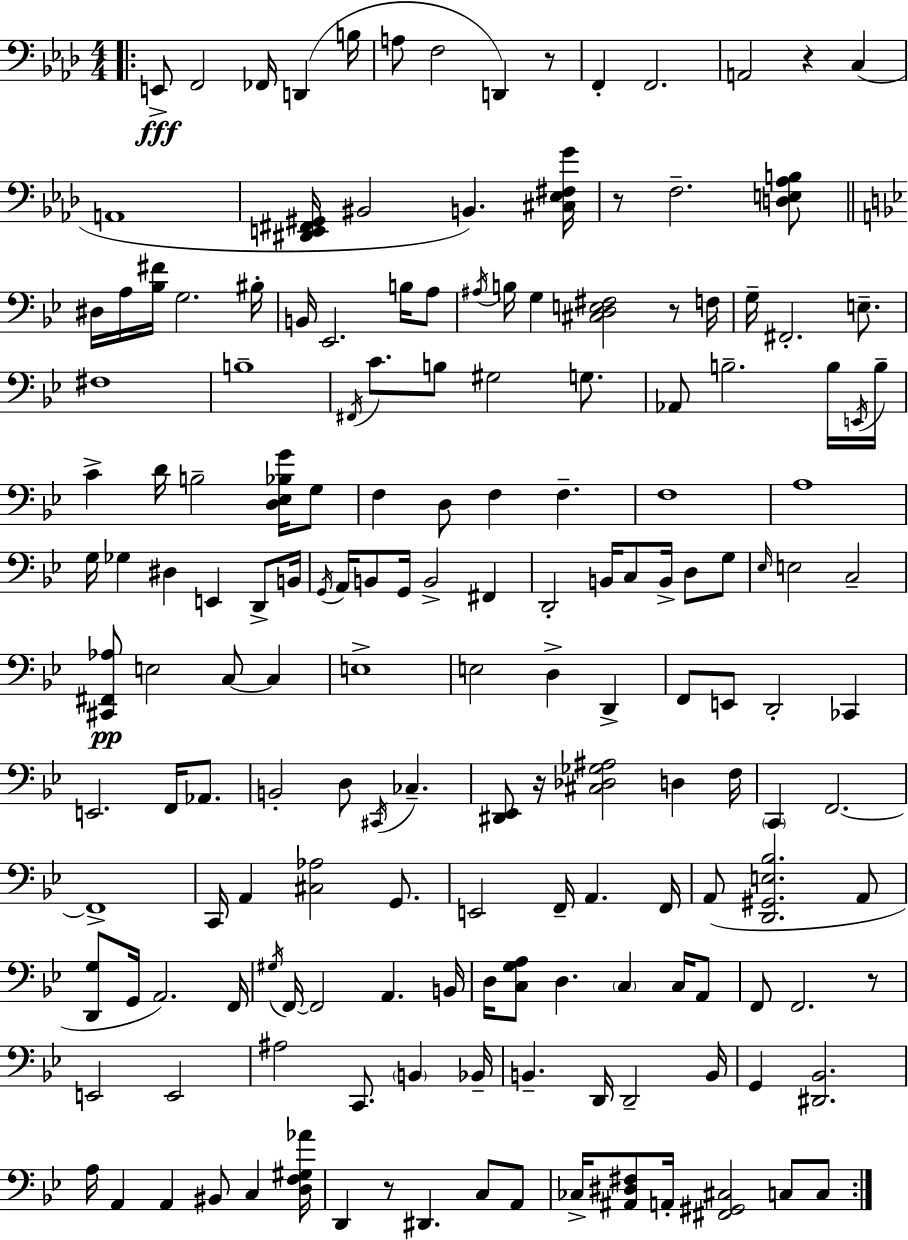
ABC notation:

X:1
T:
M:4/4
L:1/8
K:Fm clef=bass
|: !fff!!accent!=E,, F,,4 _F,,/2 (=D,,2 =B,/2 | =A, F,4 =D,,2) z | .F,,2 F,,6 | =A,,4 z2 (C,2 |
=A,,8 | [^D,,=E,,^F,,^G,,]/2 ^B,,4 =B,,3) [^C,_E,^F,=G]/2 | z !tenuto!F,6 [=D,=E,A,=B,] ||
K:Bb clef=bass
^D,/2 A,/2 [B,^F]/2 G,6 .^B,/2 | =B,,/2 E,,6 =B,/2 A, | {/^A,/2} =B,/2 G,2 [^C,D,=E,^F,]4 z =F,/2 | !tenuto!G,/2 .^F,,6 !tenuto!=E,3/2 |
^F,8 | !tenuto!=B,8 | {/^F,,/2} C3/2 =B, ^G,4 =G,3/2 | _A,, !tenuto!=B,6 =B,/2 {/=E,,/2} !tenuto!=B,/2 |
!accent!C2 D/2 !tenuto!=B,4 [D,E,_B,G]/2 G, | F,2 D, F,2 !tenuto!F,3 | F,8 | A,8 |
G,/2 _G,2 ^D,2 =E,,2 !accent!=D,, =B,,/2 | {/G,,/2} A,,/2 =B,, G,,/2 !accent!=B,,4 ^F,,2 | .D,,4 =B,,/2 C, !accent!=B,,/2 D, G, | {E,/2} =E,4 !tenuto!C,4 |
!pp![^C,,^F,,_A,] =E,4 =C,- =C,2 | !accent!=E,8 | =E,4 !accent!D,2 !accent!D,,2 | F,, =E,, .D,,4 _C,,2 |
=E,,6 F,,/2 _A,,3/2 | .=B,,4 D, {/^C,,/2} !tenuto!_C,3 | [^D,,E,,] z/2 [^C,_D,_G,^A,]4 =D,2 F,/2 | C,,2 F,,6- |
!accent!F,,8 | C,,/2 A,,2 [^C,_A,]4 G,,3/2 | =E,,4 !tenuto!F,,/2 A,,3 F,,/2 | (A,, [D,,^G,,=E,B,]6 A,, |
[D,,G,] G,,/2 A,,6) F,,/2 | {/^G,/2} F,,/2- F,,4 A,,3 =B,,/2 | D,/2 [C,G,A,] D,3 C,2 C,/2 A,, | F,, F,,6 z |
=E,,4 =E,,4 | ^A,4 C,,3/2 =B,,2 !tenuto!_B,,/2 | !tenuto!=B,,3 D,,/2 !tenuto!D,,4 =B,,/2 | G,,2 [^D,,B,,]6 |
A,/2 A,,2 A,,2 ^B,, C,2 [D,F,^G,_A]/2 | D,,2 z ^D,,3 C, A,, | !accent!_C,/2 [^A,,^D,^F,] .=A,,/2 [^F,,^G,,^C,]4 =C, =C, :|